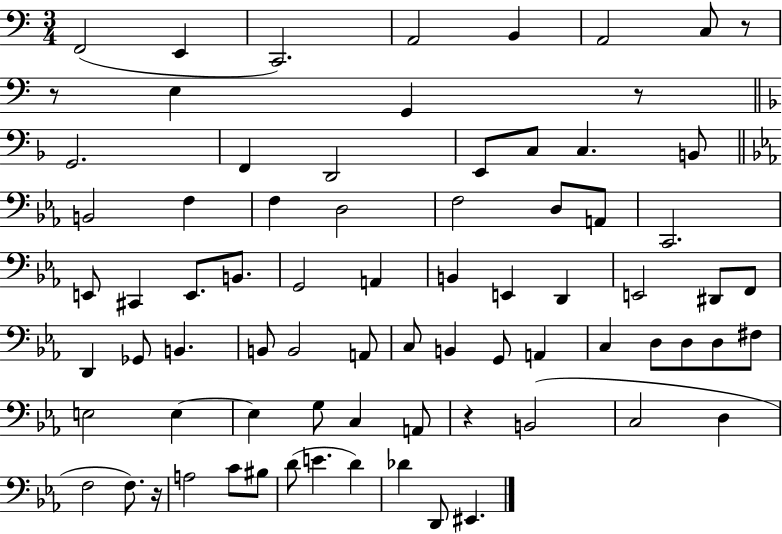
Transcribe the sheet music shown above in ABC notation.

X:1
T:
M:3/4
L:1/8
K:C clef=bass
(F,,4 E,,2 | C,,6) | A,,4 B,,2 | A,,4 C, z |
z E,2 G,,2 z ||
K:F clef=bass
G,,6 | F,,2 D,,4 | E,, C, C,3 =B,, ||
K:Eb clef=bass
=B,,4 F,2 | F,2 D,4 | F,4 D, =A,, | C,,6 |
=E,, ^C,,2 =E,,3/2 =B,,3/2 | G,,4 =A,,2 | =B,,2 =E,,2 D,,2 | =E,,4 ^D,, F,, |
D,,2 _G,, =B,,3 | =B,, =B,,4 =A,, | C, =B,,2 G,, =A,,2 | C,2 D, D, D, ^F, |
=E,4 =E,2- | =E,2 G, C,2 =A,, | z2 (=B,,4 | C,4 D,2 |
F,4 F,3/2) z/2 | =A,4 C ^B, | (D =E3 D2) | _D2 =D,, ^E,,3 |]